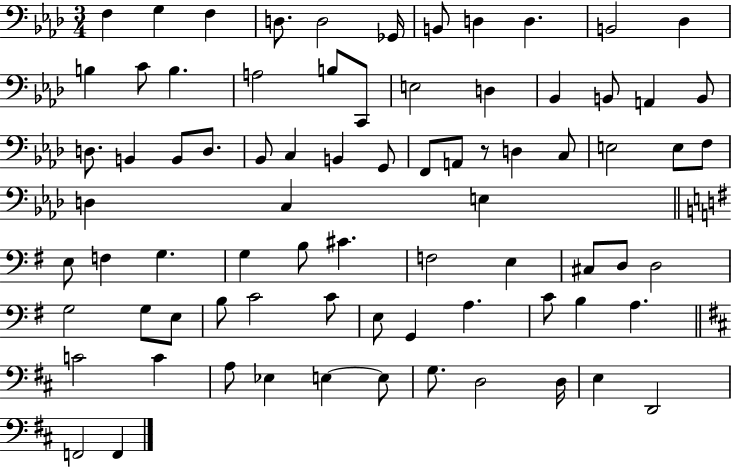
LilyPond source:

{
  \clef bass
  \numericTimeSignature
  \time 3/4
  \key aes \major
  f4 g4 f4 | d8. d2 ges,16 | b,8 d4 d4. | b,2 des4 | \break b4 c'8 b4. | a2 b8 c,8 | e2 d4 | bes,4 b,8 a,4 b,8 | \break d8. b,4 b,8 d8. | bes,8 c4 b,4 g,8 | f,8 a,8 r8 d4 c8 | e2 e8 f8 | \break d4 c4 e4 | \bar "||" \break \key g \major e8 f4 g4. | g4 b8 cis'4. | f2 e4 | cis8 d8 d2 | \break g2 g8 e8 | b8 c'2 c'8 | e8 g,4 a4. | c'8 b4 a4. | \break \bar "||" \break \key d \major c'2 c'4 | a8 ees4 e4~ e8 | g8. d2 d16 | e4 d,2 | \break f,2 f,4 | \bar "|."
}